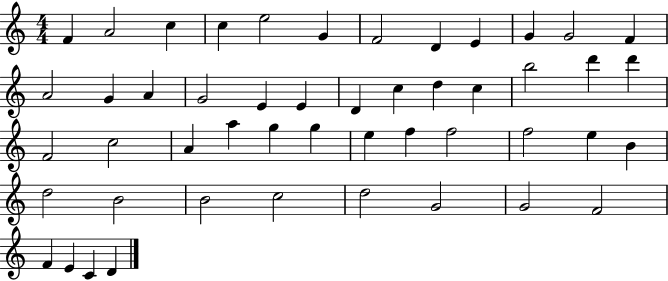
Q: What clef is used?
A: treble